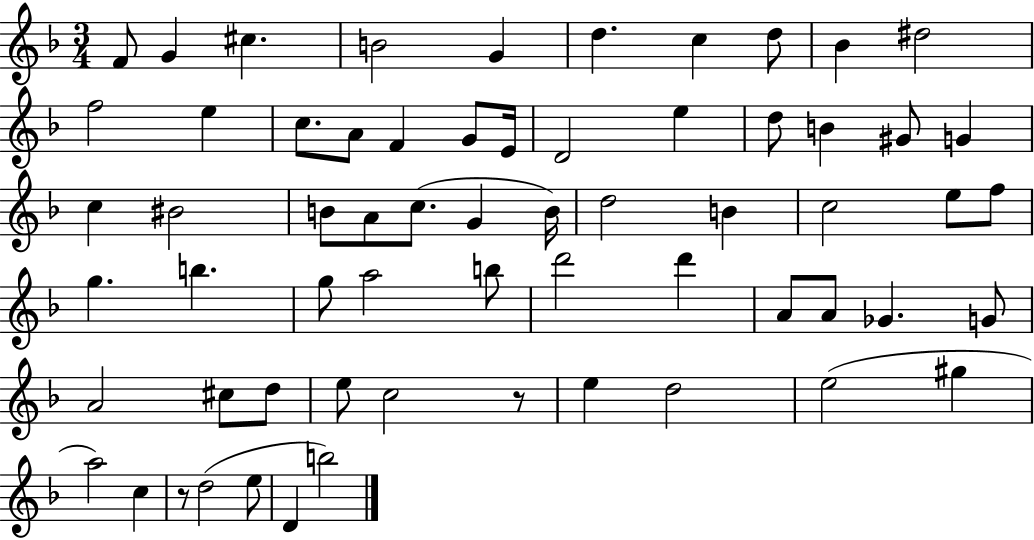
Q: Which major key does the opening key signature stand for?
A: F major